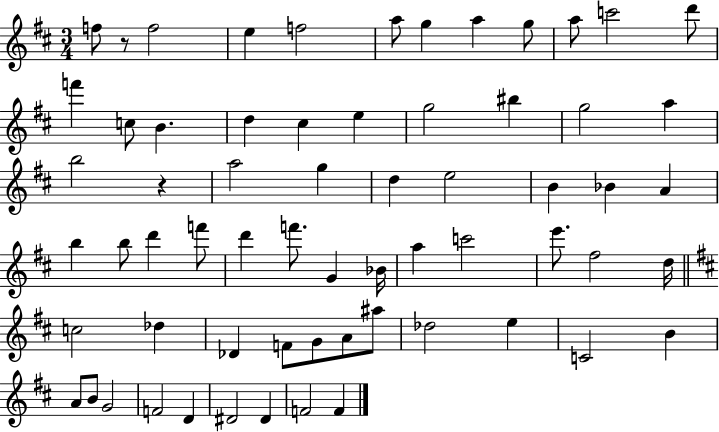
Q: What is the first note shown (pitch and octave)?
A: F5